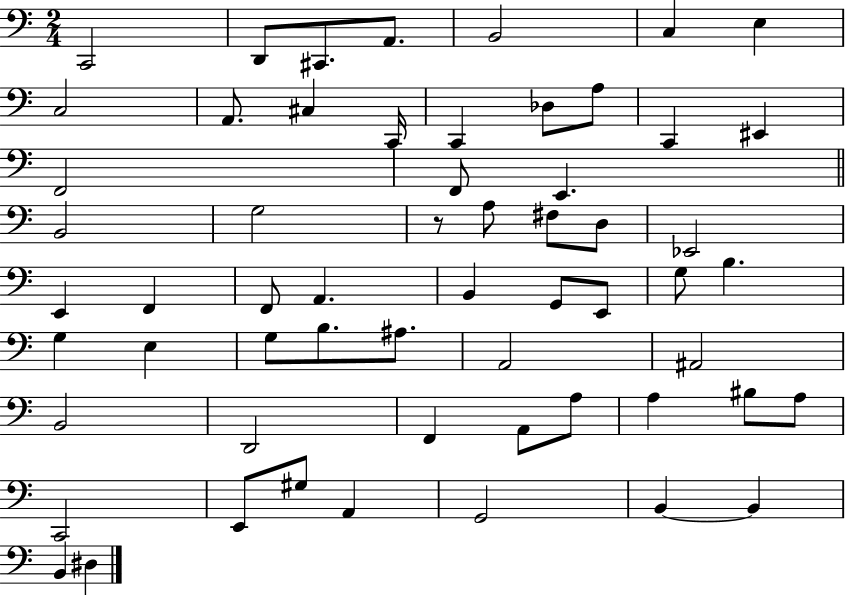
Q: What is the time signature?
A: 2/4